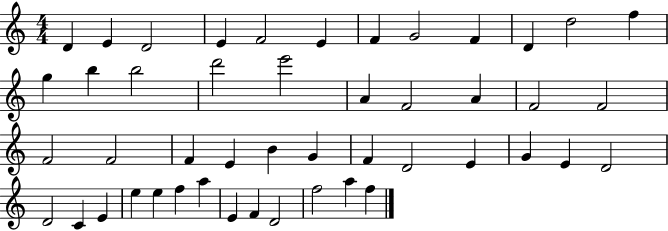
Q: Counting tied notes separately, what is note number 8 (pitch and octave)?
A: G4